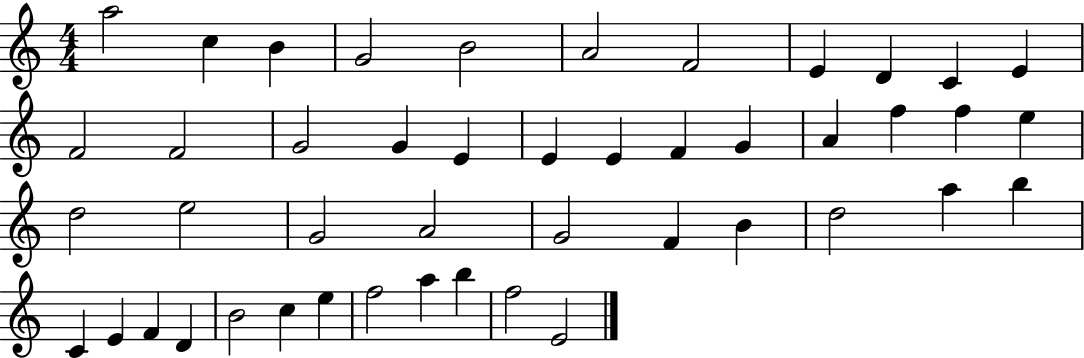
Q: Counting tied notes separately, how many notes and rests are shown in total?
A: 46